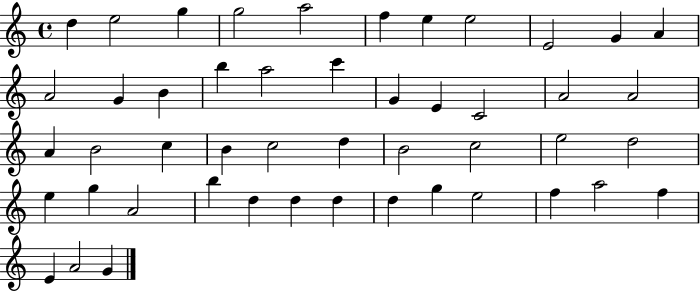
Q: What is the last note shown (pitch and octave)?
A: G4